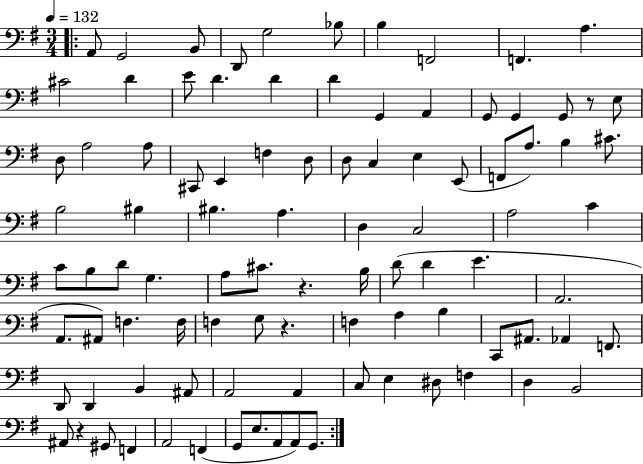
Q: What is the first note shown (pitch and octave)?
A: A2